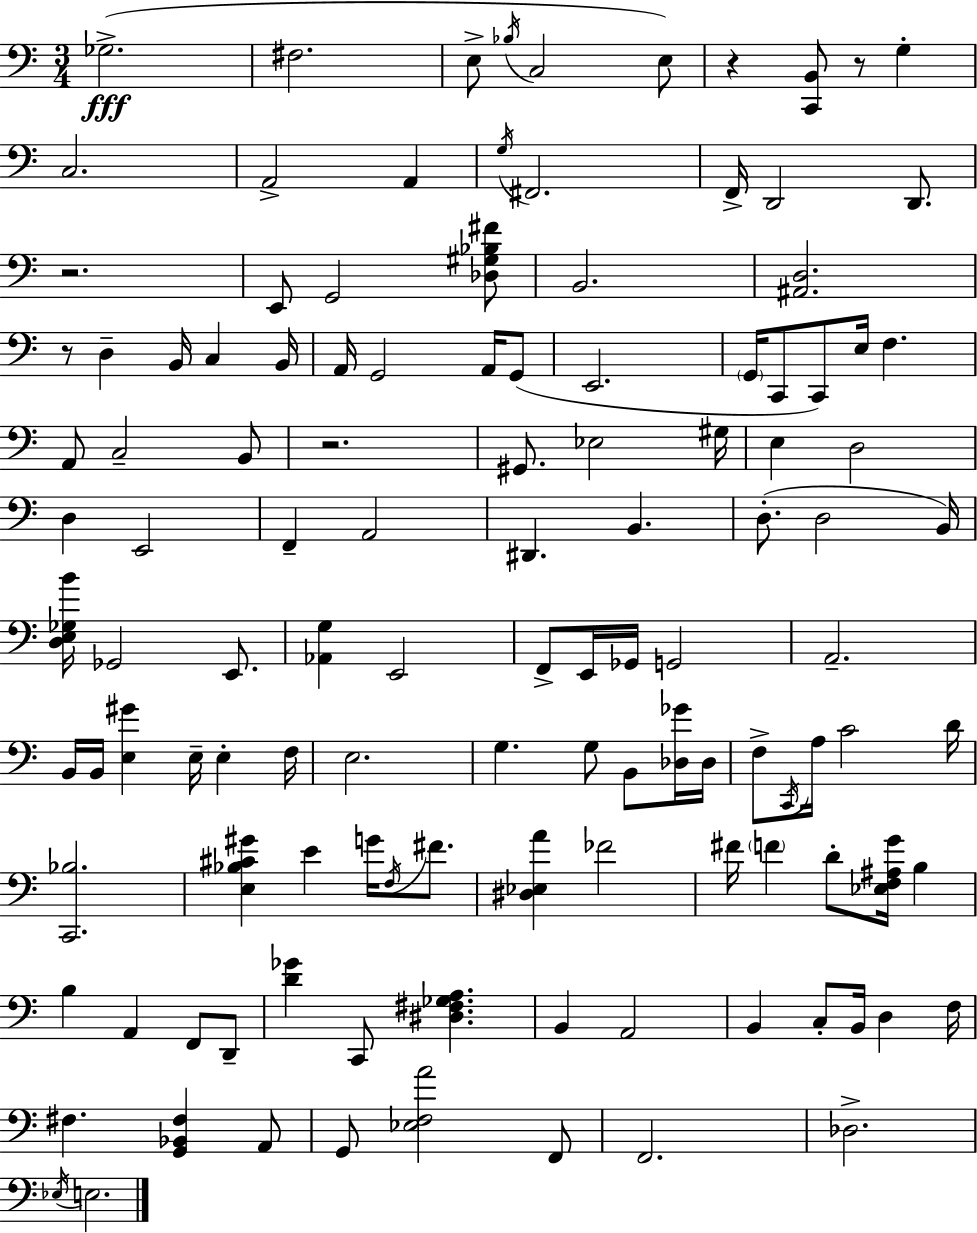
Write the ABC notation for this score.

X:1
T:
M:3/4
L:1/8
K:Am clef=bass
(!fff!!accent!_G,6 | ^F,6 | !accent!E, {/_B,/2} C,4 E,) | z2 [C,,B,,] z .G,2 |
C,6 | !accent!A,,4 A,,2 | {/G,/2} ^F,,6 | !accent!F,,/2 D,,4 D,,3/2 |
z6 | E,, G,,4 [_D,^G,_B,^F] | B,,6 | [^A,,D,]6 |
z !tenuto!D,2 B,,/2 C,2 B,,/2 | A,,/2 G,,4 A,,/2 (G,, | E,,6 | G,,/2 C,, C,,) E,/2 F,3 |
A,, !tenuto!C,4 B,, | z6 | ^G,,3/2 _E,4 ^G,/2 | E,2 D,4 |
D,2 E,,4 | !tenuto!F,,2 A,,4 | ^D,,3 B,,3 | (.D,3/2 D,4 B,,/2) |
[D,E,_G,B]/2 _G,,4 E,,3/2 | [_A,,G,]2 E,,4 | !accent!F,, E,,/2 _G,,/2 =G,,4 | !tenuto!A,,6 |
B,,/2 B,,/2 [E,^G]2 !tenuto!E,/2 .E,2 F,/2 | E,6 | G,3 G, B,, [_D,_G]/2 _D,/2 | !accent!F, {/C,,/2} A,/2 C4 D/2 |
[C,,_B,]6 | [E,_B,^C^G]2 E2 =G/2 {/F,/2} ^F3/2 | [^D,_E,A]2 _F4 | ^F/2 =F2 .D [_E,=F,^A,G]/2 B,2 |
B,2 A,,2 F,, !tenuto!D,, | [D_G]2 C,, [^D,^F,_G,A,]3 | B,,2 A,,4 | B,,2 .C, B,,/2 D,2 F,/2 |
^F,3 [G,,_B,,^F,]2 A,, | G,, [_E,F,A]4 F,, | F,,6 | !accent!_D,6 |
{/_E,/2} =E,6 |]